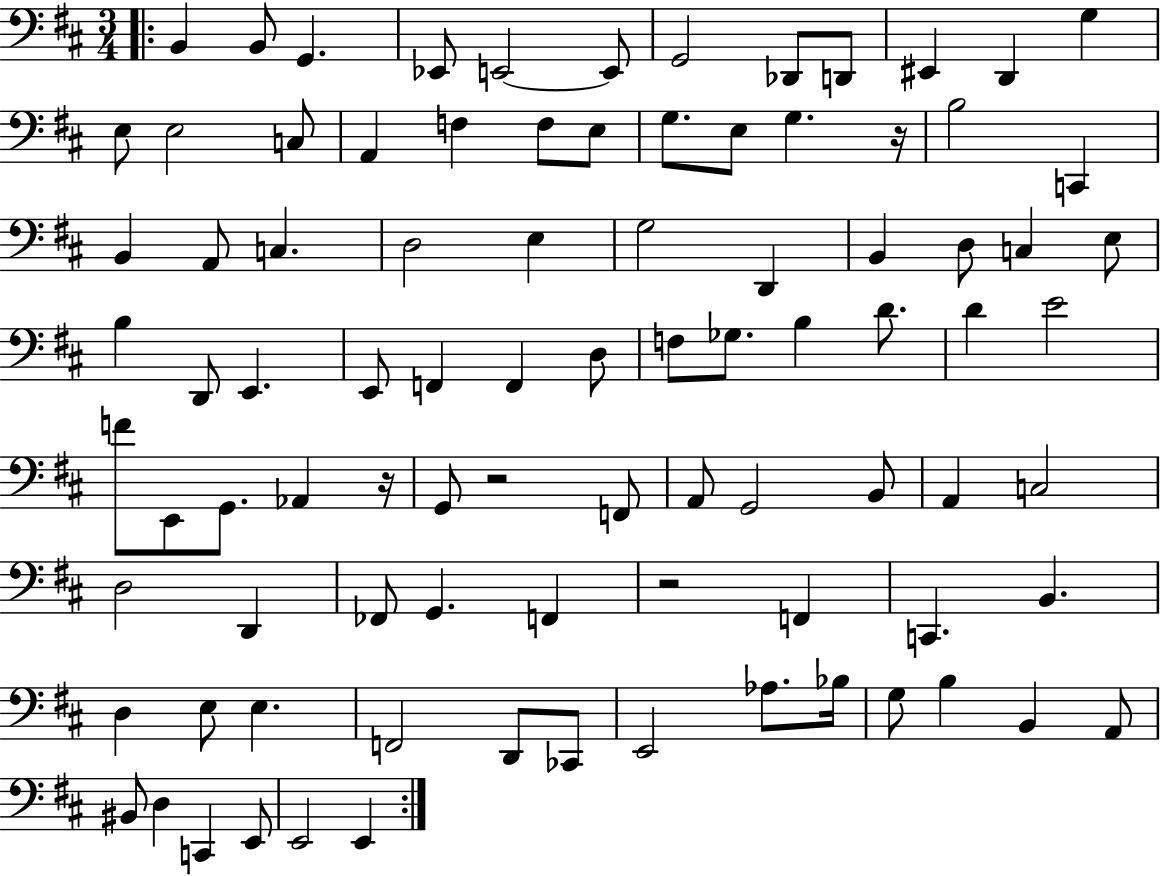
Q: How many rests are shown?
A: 4